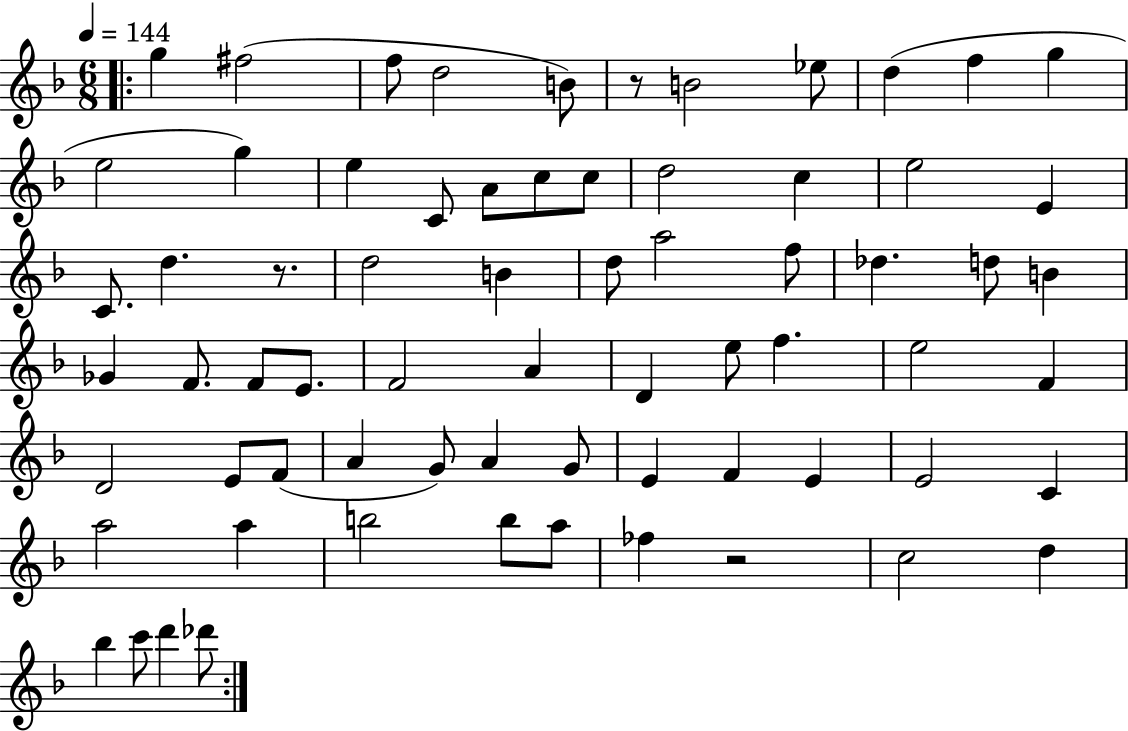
{
  \clef treble
  \numericTimeSignature
  \time 6/8
  \key f \major
  \tempo 4 = 144
  \repeat volta 2 { \bar ".|:" g''4 fis''2( | f''8 d''2 b'8) | r8 b'2 ees''8 | d''4( f''4 g''4 | \break e''2 g''4) | e''4 c'8 a'8 c''8 c''8 | d''2 c''4 | e''2 e'4 | \break c'8. d''4. r8. | d''2 b'4 | d''8 a''2 f''8 | des''4. d''8 b'4 | \break ges'4 f'8. f'8 e'8. | f'2 a'4 | d'4 e''8 f''4. | e''2 f'4 | \break d'2 e'8 f'8( | a'4 g'8) a'4 g'8 | e'4 f'4 e'4 | e'2 c'4 | \break a''2 a''4 | b''2 b''8 a''8 | fes''4 r2 | c''2 d''4 | \break bes''4 c'''8 d'''4 des'''8 | }
}